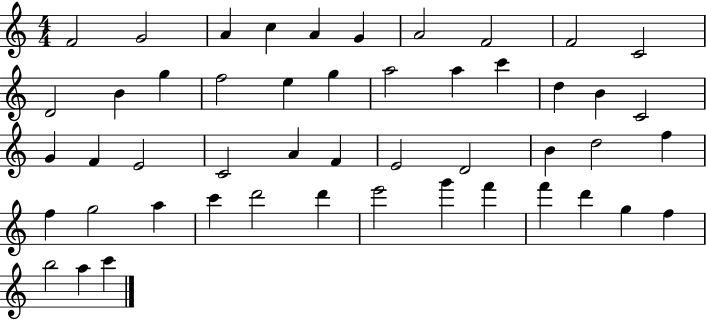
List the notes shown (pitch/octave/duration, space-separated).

F4/h G4/h A4/q C5/q A4/q G4/q A4/h F4/h F4/h C4/h D4/h B4/q G5/q F5/h E5/q G5/q A5/h A5/q C6/q D5/q B4/q C4/h G4/q F4/q E4/h C4/h A4/q F4/q E4/h D4/h B4/q D5/h F5/q F5/q G5/h A5/q C6/q D6/h D6/q E6/h G6/q F6/q F6/q D6/q G5/q F5/q B5/h A5/q C6/q